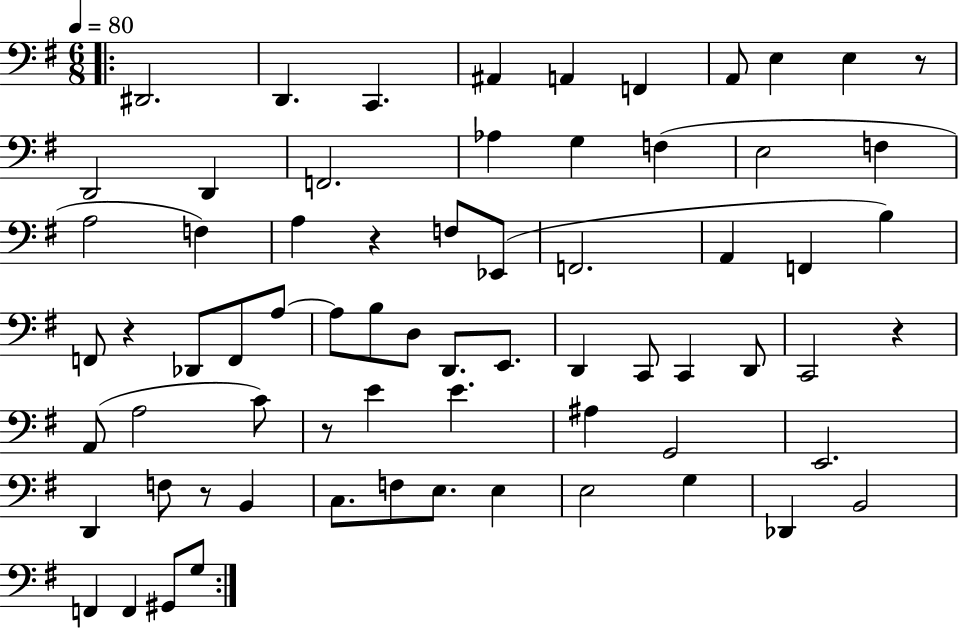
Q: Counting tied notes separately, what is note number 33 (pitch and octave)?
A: D3